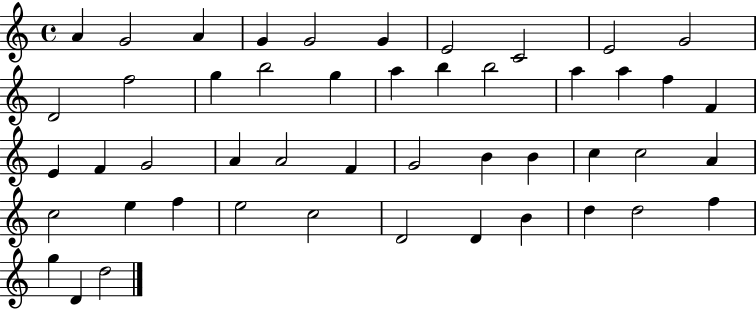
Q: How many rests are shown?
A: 0